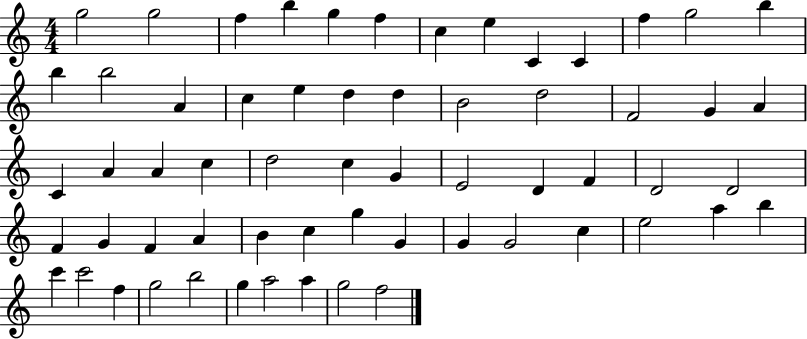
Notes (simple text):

G5/h G5/h F5/q B5/q G5/q F5/q C5/q E5/q C4/q C4/q F5/q G5/h B5/q B5/q B5/h A4/q C5/q E5/q D5/q D5/q B4/h D5/h F4/h G4/q A4/q C4/q A4/q A4/q C5/q D5/h C5/q G4/q E4/h D4/q F4/q D4/h D4/h F4/q G4/q F4/q A4/q B4/q C5/q G5/q G4/q G4/q G4/h C5/q E5/h A5/q B5/q C6/q C6/h F5/q G5/h B5/h G5/q A5/h A5/q G5/h F5/h